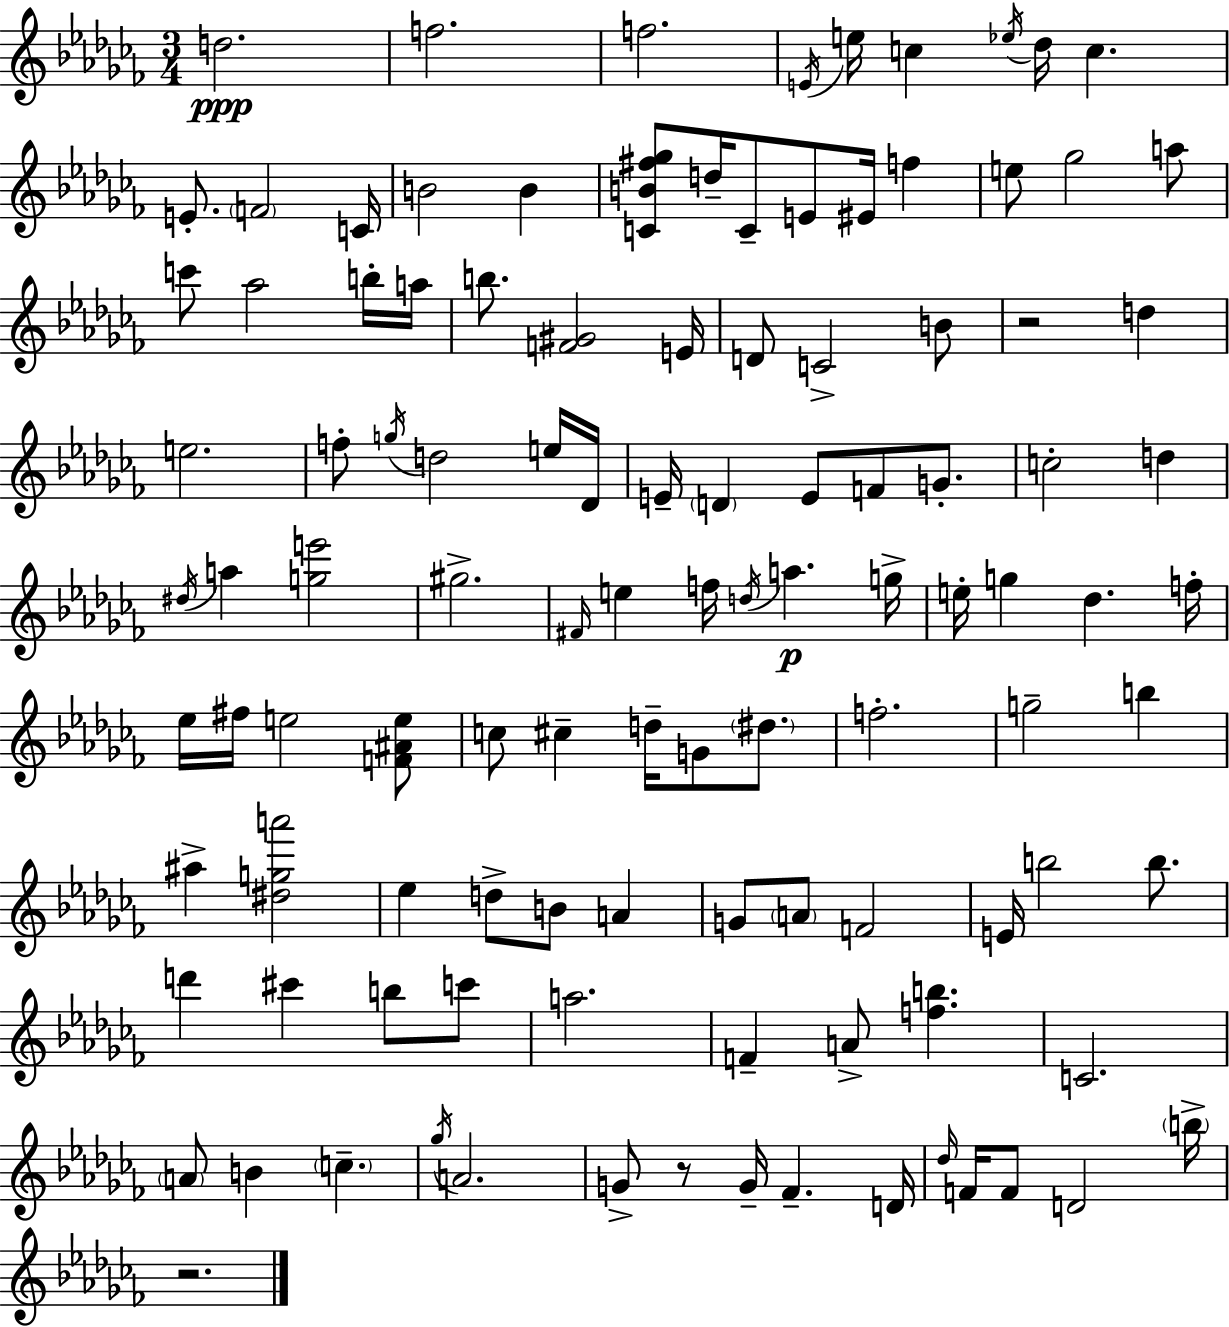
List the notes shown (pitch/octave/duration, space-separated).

D5/h. F5/h. F5/h. {E4/s} E5/s C5/q {Eb5/s} Db5/s C5/q. E4/e. F4/h C4/s B4/h B4/q [C4,B4,F#5,Gb5]/e D5/s C4/e E4/e E#4/s F5/q E5/e Gb5/h A5/e C6/e Ab5/h B5/s A5/s B5/e. [F4,G#4]/h E4/s D4/e C4/h B4/e R/h D5/q E5/h. F5/e {G5/s} D5/h E5/s Db4/s E4/s D4/q E4/e F4/e G4/e. C5/h D5/q {D#5/s} A5/q [G5,E6]/h G#5/h. {F#4/s} E5/q F5/s {D5/s} A5/q. G5/s E5/s G5/q Db5/q. F5/s Eb5/s F#5/s E5/h [F4,A#4,E5]/e C5/e C#5/q D5/s G4/e D#5/e. F5/h. G5/h B5/q A#5/q [D#5,G5,A6]/h Eb5/q D5/e B4/e A4/q G4/e A4/e F4/h E4/s B5/h B5/e. D6/q C#6/q B5/e C6/e A5/h. F4/q A4/e [F5,B5]/q. C4/h. A4/e B4/q C5/q. {Gb5/s} A4/h. G4/e R/e G4/s Fb4/q. D4/s {Db5/s} F4/s F4/e D4/h B5/s R/h.